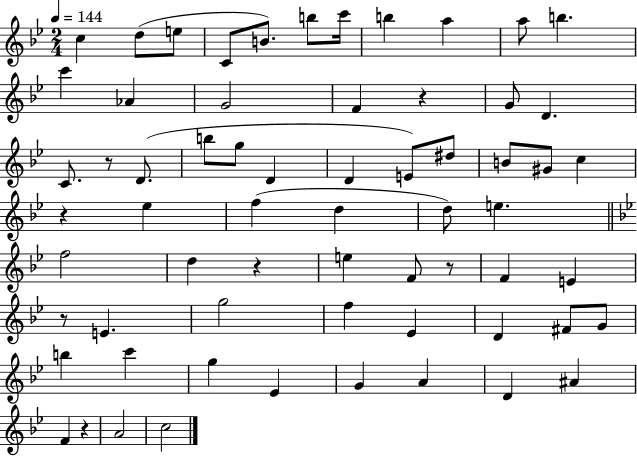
{
  \clef treble
  \numericTimeSignature
  \time 2/4
  \key bes \major
  \tempo 4 = 144
  c''4 d''8( e''8 | c'8 b'8.) b''8 c'''16 | b''4 a''4 | a''8 b''4. | \break c'''4 aes'4 | g'2 | f'4 r4 | g'8 d'4. | \break c'8. r8 d'8.( | b''8 g''8 d'4 | d'4 e'8) dis''8 | b'8 gis'8 c''4 | \break r4 ees''4 | f''4( d''4 | d''8) e''4. | \bar "||" \break \key bes \major f''2 | d''4 r4 | e''4 f'8 r8 | f'4 e'4 | \break r8 e'4. | g''2 | f''4 ees'4 | d'4 fis'8 g'8 | \break b''4 c'''4 | g''4 ees'4 | g'4 a'4 | d'4 ais'4 | \break f'4 r4 | a'2 | c''2 | \bar "|."
}